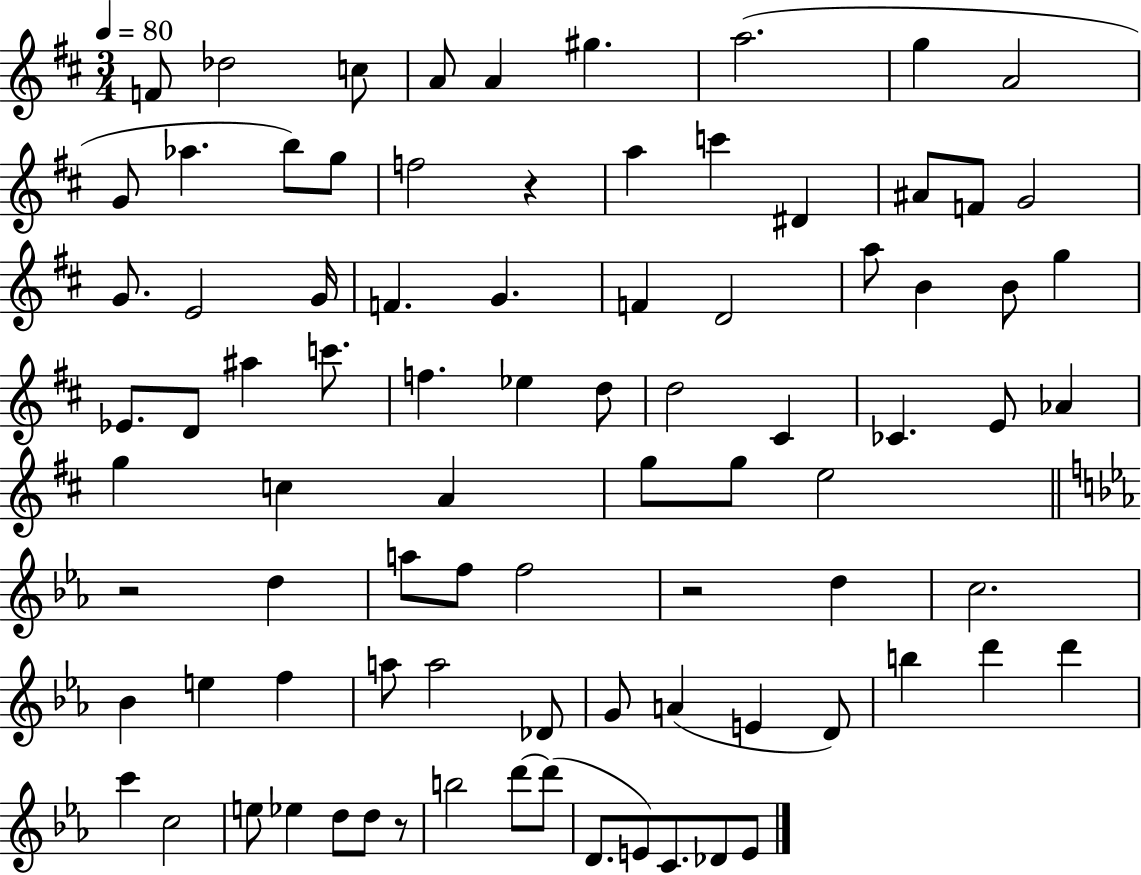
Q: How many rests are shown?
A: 4